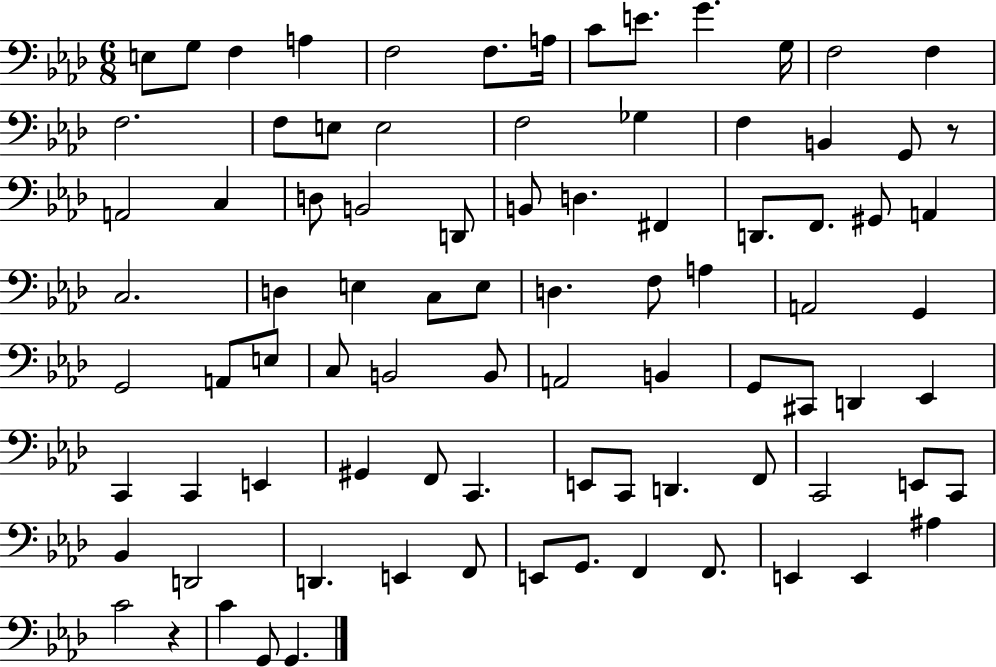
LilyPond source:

{
  \clef bass
  \numericTimeSignature
  \time 6/8
  \key aes \major
  e8 g8 f4 a4 | f2 f8. a16 | c'8 e'8. g'4. g16 | f2 f4 | \break f2. | f8 e8 e2 | f2 ges4 | f4 b,4 g,8 r8 | \break a,2 c4 | d8 b,2 d,8 | b,8 d4. fis,4 | d,8. f,8. gis,8 a,4 | \break c2. | d4 e4 c8 e8 | d4. f8 a4 | a,2 g,4 | \break g,2 a,8 e8 | c8 b,2 b,8 | a,2 b,4 | g,8 cis,8 d,4 ees,4 | \break c,4 c,4 e,4 | gis,4 f,8 c,4. | e,8 c,8 d,4. f,8 | c,2 e,8 c,8 | \break bes,4 d,2 | d,4. e,4 f,8 | e,8 g,8. f,4 f,8. | e,4 e,4 ais4 | \break c'2 r4 | c'4 g,8 g,4. | \bar "|."
}